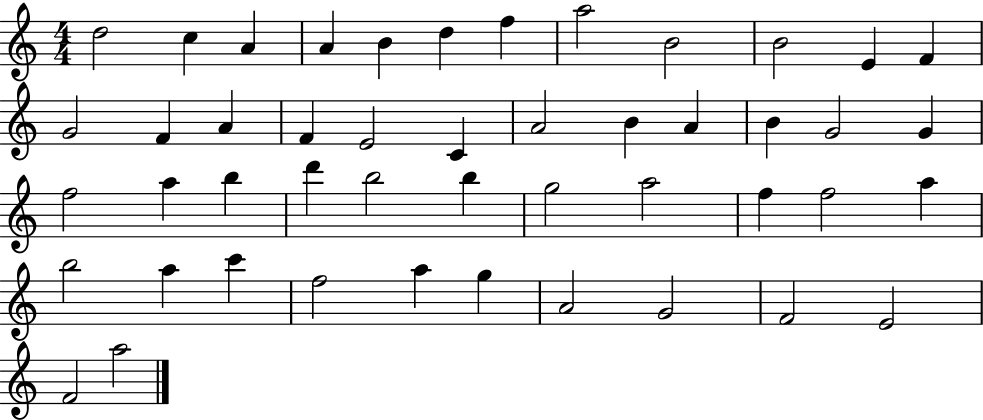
{
  \clef treble
  \numericTimeSignature
  \time 4/4
  \key c \major
  d''2 c''4 a'4 | a'4 b'4 d''4 f''4 | a''2 b'2 | b'2 e'4 f'4 | \break g'2 f'4 a'4 | f'4 e'2 c'4 | a'2 b'4 a'4 | b'4 g'2 g'4 | \break f''2 a''4 b''4 | d'''4 b''2 b''4 | g''2 a''2 | f''4 f''2 a''4 | \break b''2 a''4 c'''4 | f''2 a''4 g''4 | a'2 g'2 | f'2 e'2 | \break f'2 a''2 | \bar "|."
}